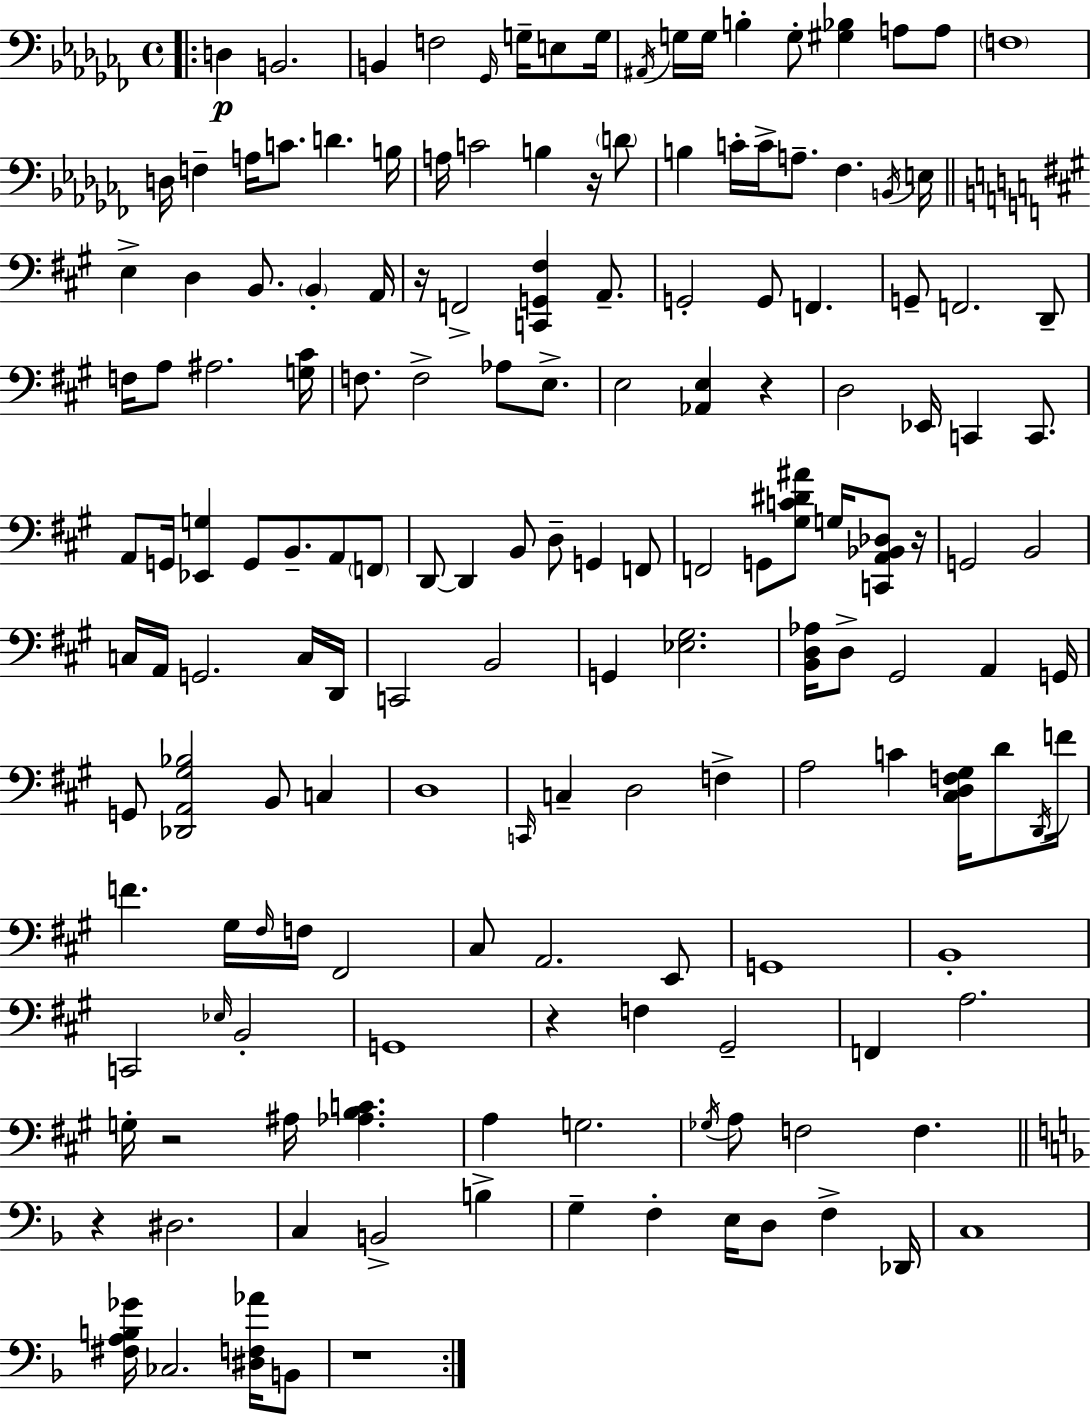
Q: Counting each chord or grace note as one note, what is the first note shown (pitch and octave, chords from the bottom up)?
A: D3